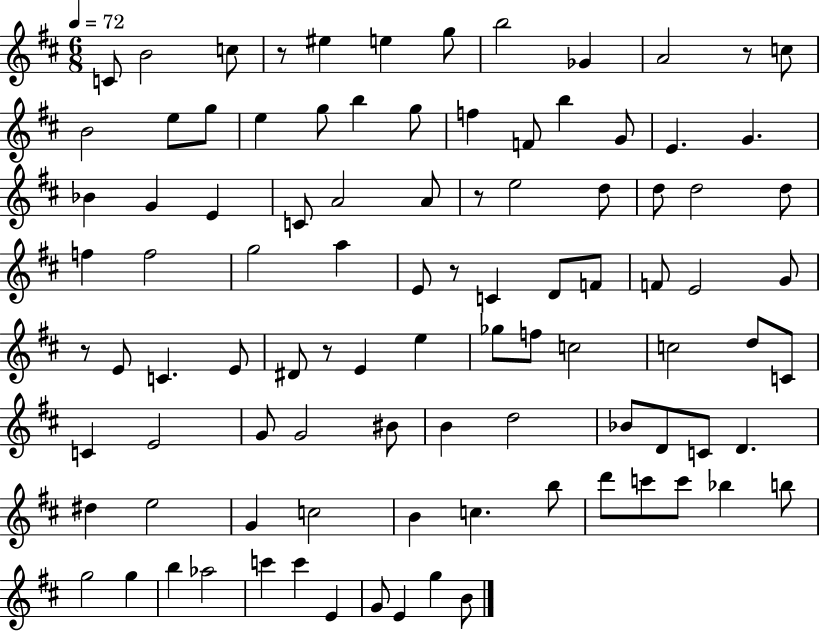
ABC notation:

X:1
T:
M:6/8
L:1/8
Q:1/4=72
K:D
=C B4 =c | z ^e2 =e2 g | b4 _G2 | A4 z =c |
B4 e g | e2 g b2 g | =f2 =F b2 G | E3 G3 |
_B2 G2 E2 | =C A4 A | z e4 d | d d4 d |
=f2 =f4 | g4 a2 | E z =C2 D =F | =F E4 G |
z E =C3 E | ^D z E2 e2 | _g =f =c4 | =c4 d =C |
=C2 E4 | G G4 ^B | B2 d4 | _B D =C D3 |
^d2 e4 | G2 =c4 | B2 =c3 b | d' =c' =c' _b2 =b |
g4 g2 | b2 _a4 | =c'2 =c'2 E2 | G E2 g2 B |]